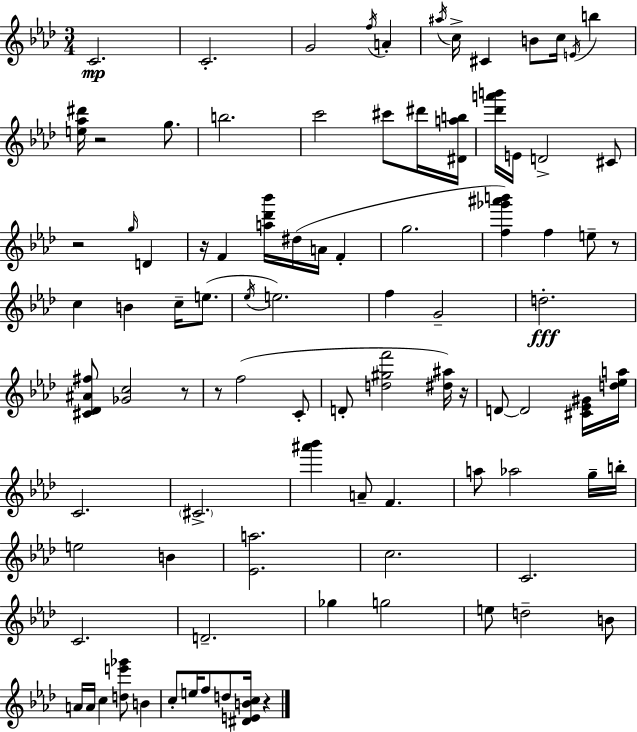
C4/h. C4/h. G4/h {F5/s} A4/q {A#5/s} C5/s C#4/q B4/e C5/s {E4/s} B5/q [E5,Ab5,D#6]/s R/h G5/e. B5/h. C6/h C#6/e D#6/s [D#4,A5,B5]/s [Db6,A6,B6]/s E4/s D4/h C#4/e R/h {G5/s} D4/q R/s F4/q [A5,Db6,Bb6]/s D#5/s A4/s F4/q G5/h. [F5,Gb6,A#6,B6]/q F5/q E5/e R/e C5/q B4/q C5/s E5/e. {Eb5/s} E5/h. F5/q G4/h D5/h. [C#4,Db4,A#4,F#5]/e [Gb4,C5]/h R/e R/e F5/h C4/e D4/e [D5,G#5,F6]/h [D#5,A#5]/s R/s D4/e D4/h [C#4,Eb4,G#4]/s [D5,Eb5,A5]/s C4/h. C#4/h. [A#6,Bb6]/q A4/e F4/q. A5/e Ab5/h G5/s B5/s E5/h B4/q [Eb4,A5]/h. C5/h. C4/h. C4/h. D4/h. Gb5/q G5/h E5/e D5/h B4/e A4/s A4/s C5/q [D5,E6,Gb6]/e B4/q C5/e E5/s F5/e D5/e [D#4,E4,B4,C5]/s R/q